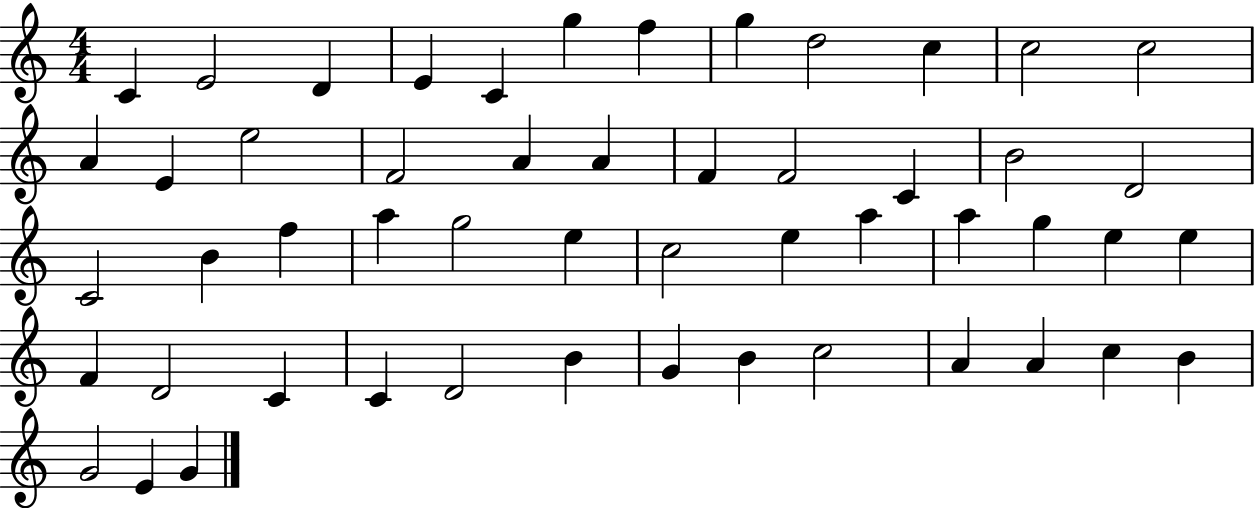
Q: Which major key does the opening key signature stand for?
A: C major